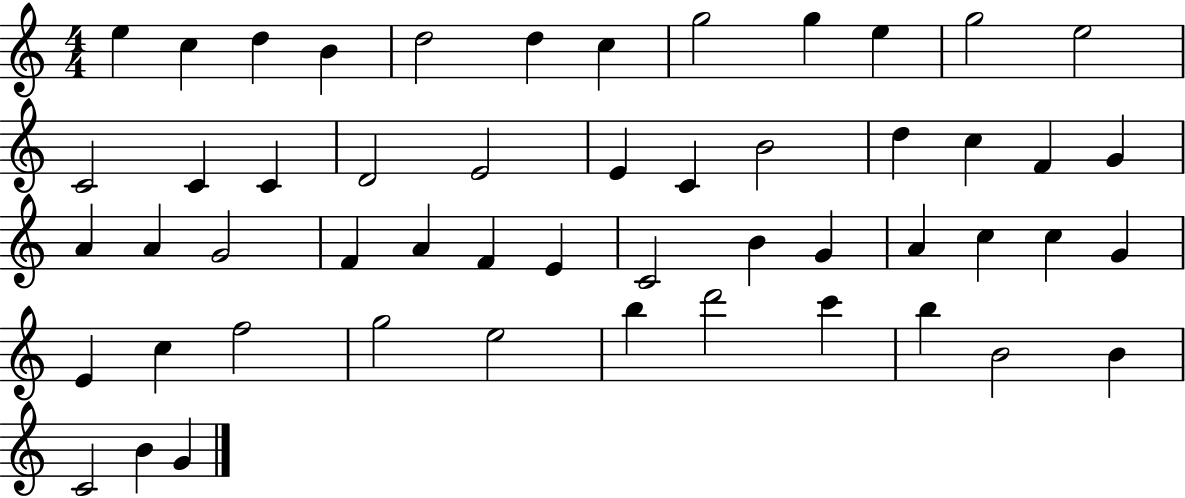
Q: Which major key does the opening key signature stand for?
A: C major